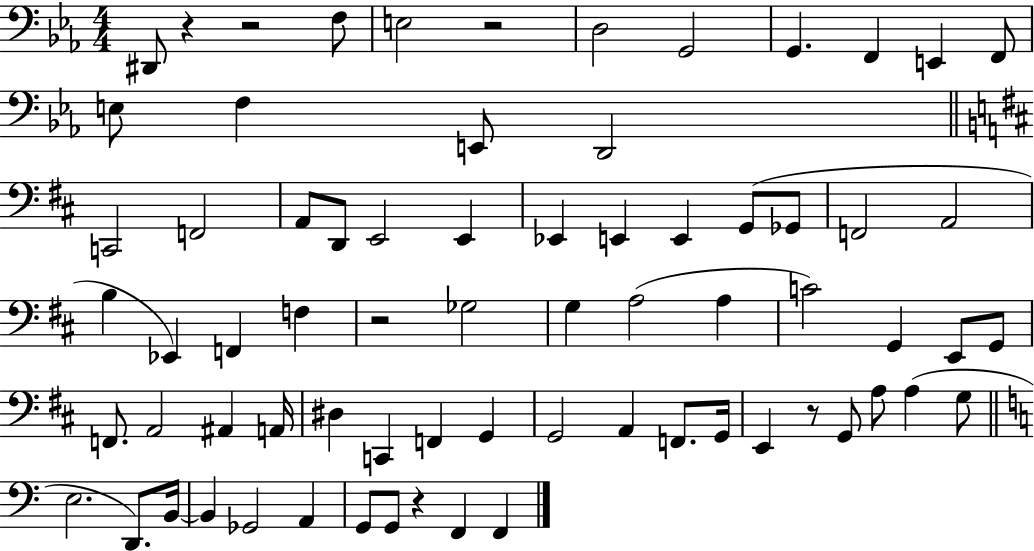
{
  \clef bass
  \numericTimeSignature
  \time 4/4
  \key ees \major
  dis,8 r4 r2 f8 | e2 r2 | d2 g,2 | g,4. f,4 e,4 f,8 | \break e8 f4 e,8 d,2 | \bar "||" \break \key b \minor c,2 f,2 | a,8 d,8 e,2 e,4 | ees,4 e,4 e,4 g,8( ges,8 | f,2 a,2 | \break b4 ees,4) f,4 f4 | r2 ges2 | g4 a2( a4 | c'2) g,4 e,8 g,8 | \break f,8. a,2 ais,4 a,16 | dis4 c,4 f,4 g,4 | g,2 a,4 f,8. g,16 | e,4 r8 g,8 a8 a4( g8 | \break \bar "||" \break \key c \major e2. d,8.) b,16~ | b,4 ges,2 a,4 | g,8 g,8 r4 f,4 f,4 | \bar "|."
}